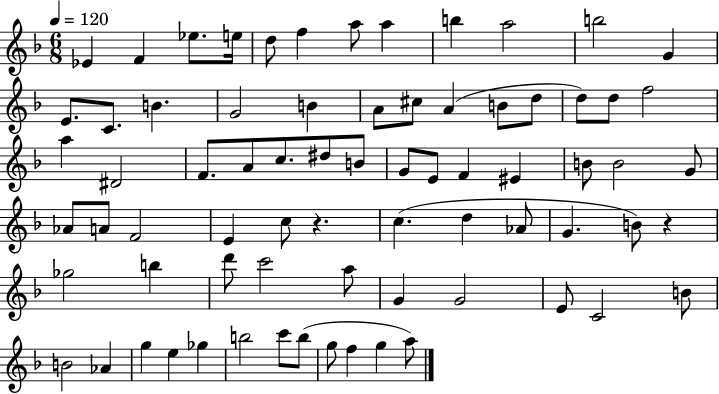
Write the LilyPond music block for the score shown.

{
  \clef treble
  \numericTimeSignature
  \time 6/8
  \key f \major
  \tempo 4 = 120
  ees'4 f'4 ees''8. e''16 | d''8 f''4 a''8 a''4 | b''4 a''2 | b''2 g'4 | \break e'8. c'8. b'4. | g'2 b'4 | a'8 cis''8 a'4( b'8 d''8 | d''8) d''8 f''2 | \break a''4 dis'2 | f'8. a'8 c''8. dis''8 b'8 | g'8 e'8 f'4 eis'4 | b'8 b'2 g'8 | \break aes'8 a'8 f'2 | e'4 c''8 r4. | c''4.( d''4 aes'8 | g'4. b'8) r4 | \break ges''2 b''4 | d'''8 c'''2 a''8 | g'4 g'2 | e'8 c'2 b'8 | \break b'2 aes'4 | g''4 e''4 ges''4 | b''2 c'''8 b''8( | g''8 f''4 g''4 a''8) | \break \bar "|."
}